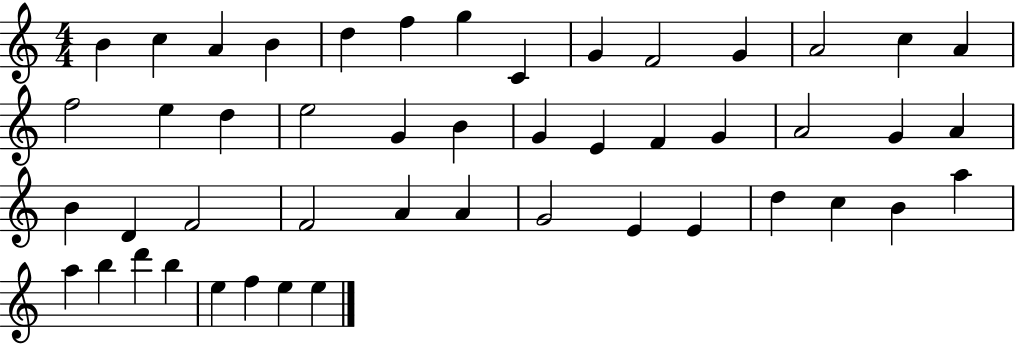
{
  \clef treble
  \numericTimeSignature
  \time 4/4
  \key c \major
  b'4 c''4 a'4 b'4 | d''4 f''4 g''4 c'4 | g'4 f'2 g'4 | a'2 c''4 a'4 | \break f''2 e''4 d''4 | e''2 g'4 b'4 | g'4 e'4 f'4 g'4 | a'2 g'4 a'4 | \break b'4 d'4 f'2 | f'2 a'4 a'4 | g'2 e'4 e'4 | d''4 c''4 b'4 a''4 | \break a''4 b''4 d'''4 b''4 | e''4 f''4 e''4 e''4 | \bar "|."
}